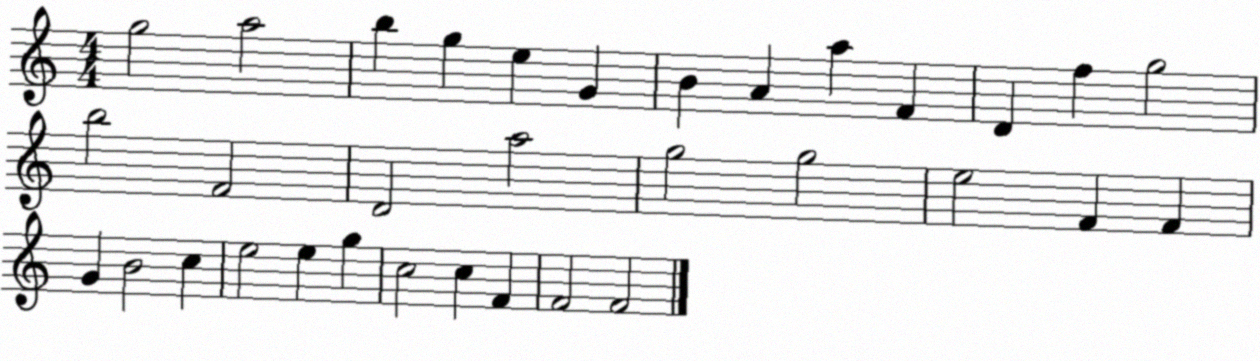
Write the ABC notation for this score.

X:1
T:
M:4/4
L:1/8
K:C
g4 a4 | b2 g2 e2 G2 | B2 A2 a2 F2 | D2 f2 g4 |
b4 F4 | D4 a4 | g4 g4 | e4 F2 F2 |
G2 B4 c2 | e4 e2 g2 | c4 c2 F2 | F4 F4 |]